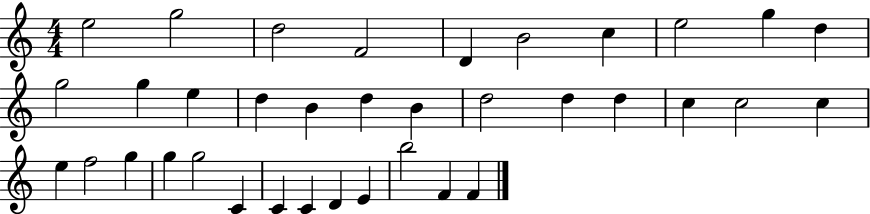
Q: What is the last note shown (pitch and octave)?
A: F4